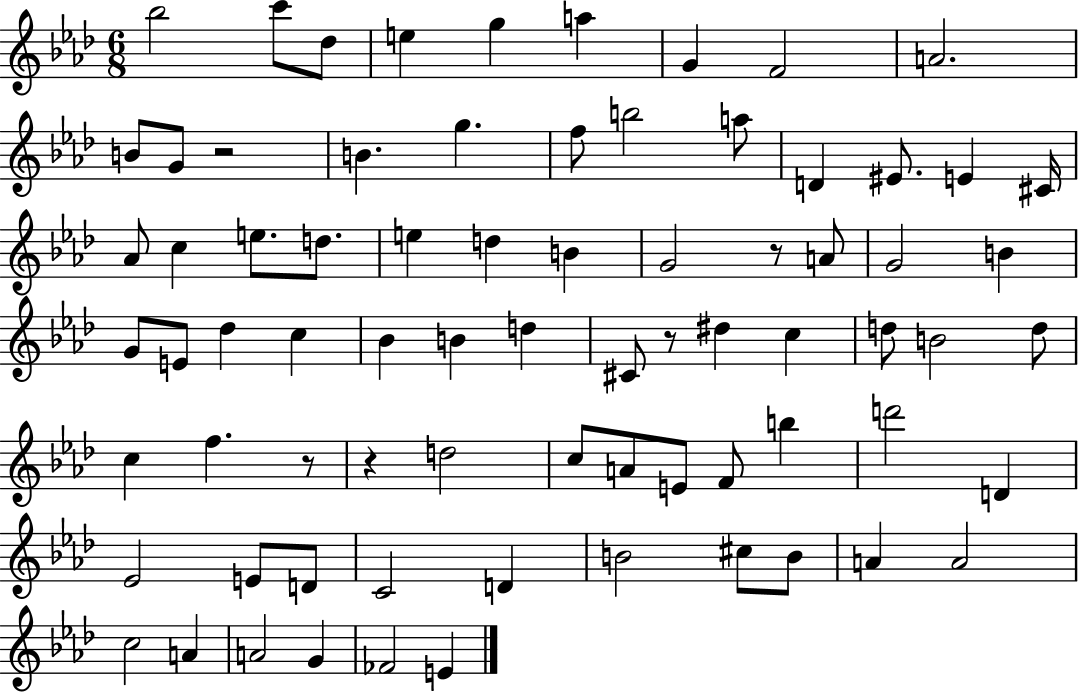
{
  \clef treble
  \numericTimeSignature
  \time 6/8
  \key aes \major
  bes''2 c'''8 des''8 | e''4 g''4 a''4 | g'4 f'2 | a'2. | \break b'8 g'8 r2 | b'4. g''4. | f''8 b''2 a''8 | d'4 eis'8. e'4 cis'16 | \break aes'8 c''4 e''8. d''8. | e''4 d''4 b'4 | g'2 r8 a'8 | g'2 b'4 | \break g'8 e'8 des''4 c''4 | bes'4 b'4 d''4 | cis'8 r8 dis''4 c''4 | d''8 b'2 d''8 | \break c''4 f''4. r8 | r4 d''2 | c''8 a'8 e'8 f'8 b''4 | d'''2 d'4 | \break ees'2 e'8 d'8 | c'2 d'4 | b'2 cis''8 b'8 | a'4 a'2 | \break c''2 a'4 | a'2 g'4 | fes'2 e'4 | \bar "|."
}